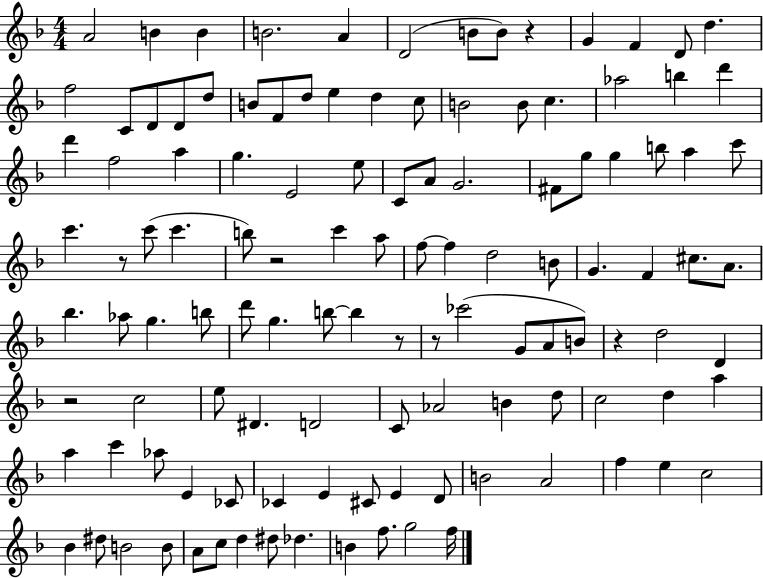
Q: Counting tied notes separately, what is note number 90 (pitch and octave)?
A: E4